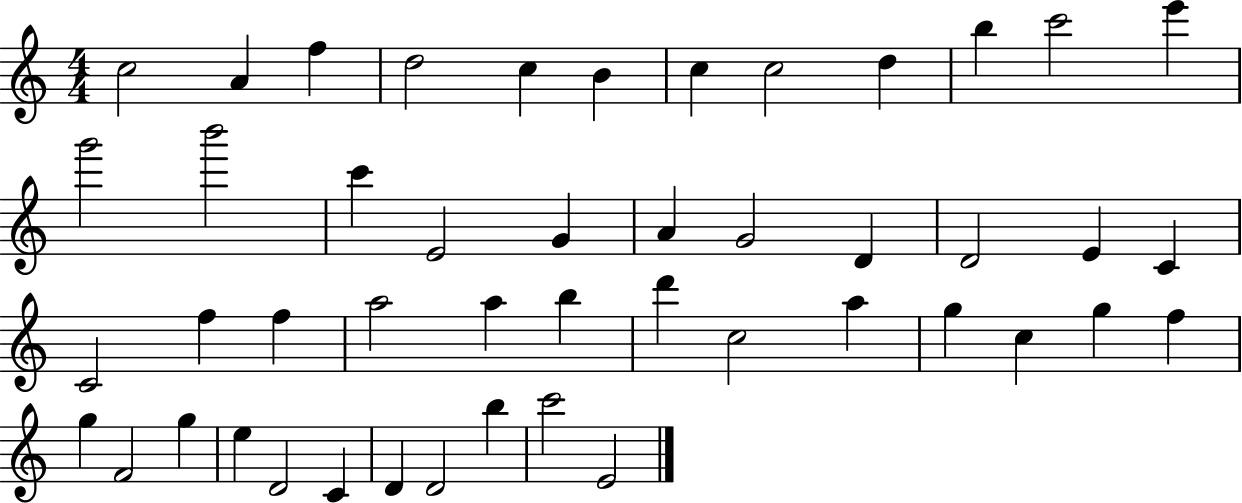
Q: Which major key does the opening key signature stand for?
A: C major